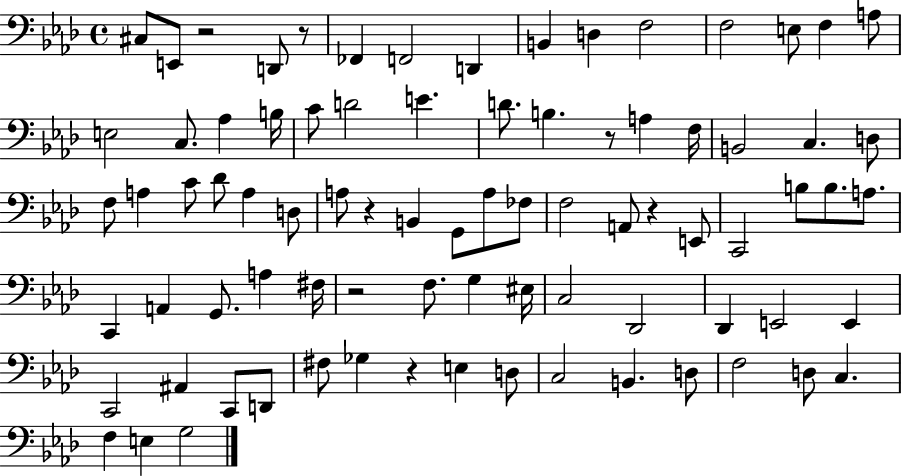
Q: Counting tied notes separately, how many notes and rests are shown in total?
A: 82